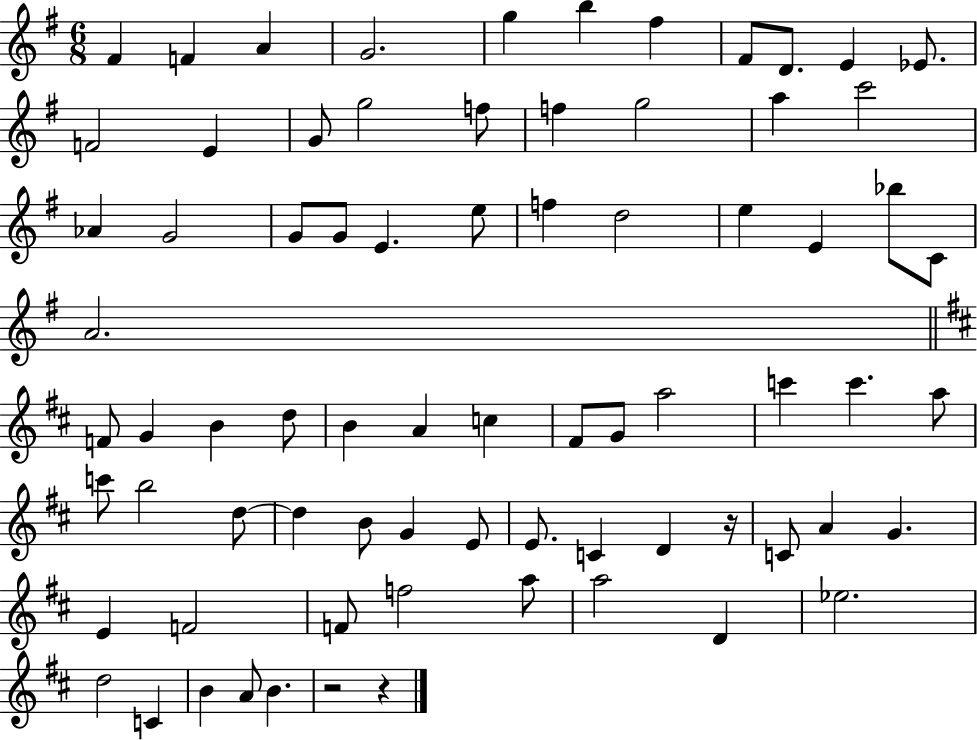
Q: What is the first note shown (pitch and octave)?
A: F#4